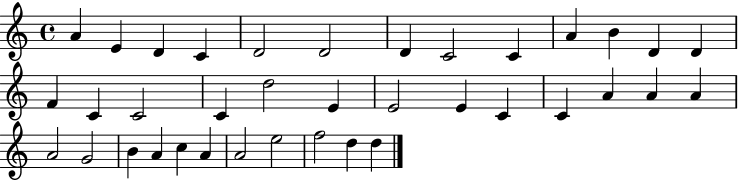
X:1
T:
M:C
L:1/8
K:C
A2 E2 D2 C2 | D4 D4 | D2 C4 C2 | A2 B2 D2 D2 |
F2 C2 C4 | C2 d4 E2 | E4 E2 C2 | C2 A2 A2 A2 |
A4 G4 | B2 A2 c2 A2 | A4 e4 | f4 d2 d2 |]